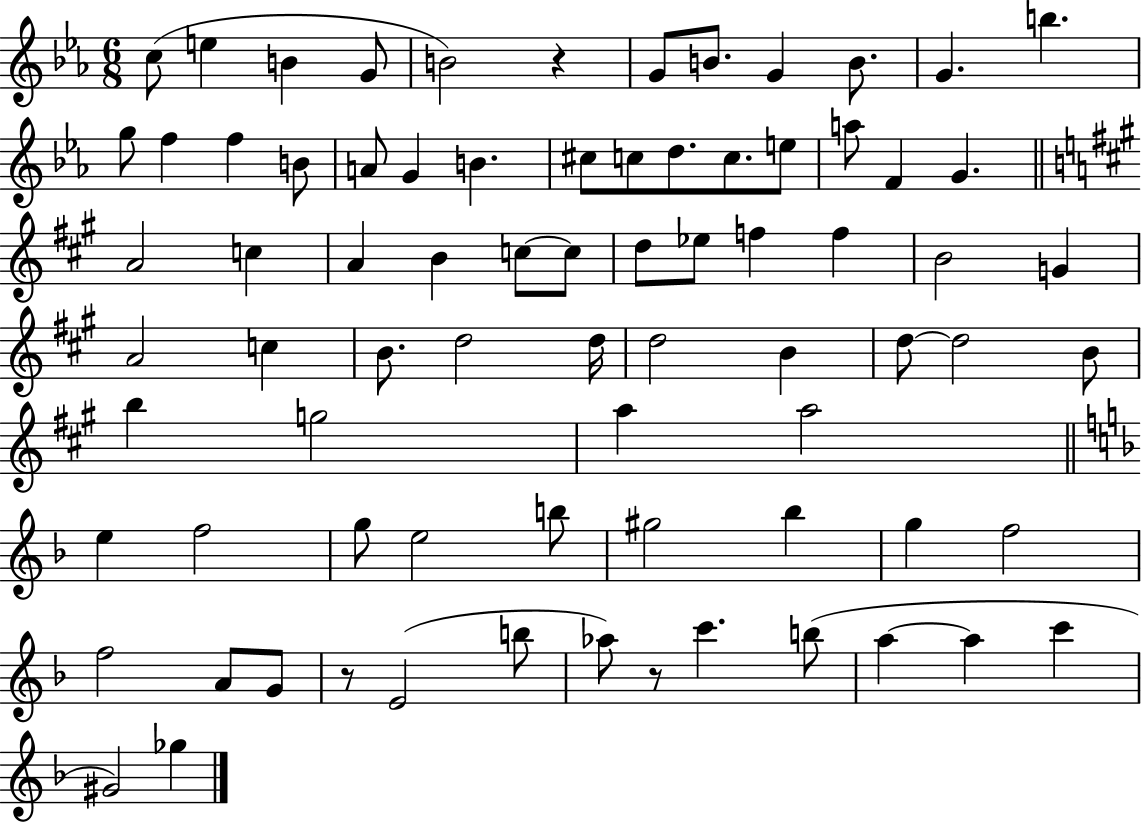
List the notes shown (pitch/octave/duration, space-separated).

C5/e E5/q B4/q G4/e B4/h R/q G4/e B4/e. G4/q B4/e. G4/q. B5/q. G5/e F5/q F5/q B4/e A4/e G4/q B4/q. C#5/e C5/e D5/e. C5/e. E5/e A5/e F4/q G4/q. A4/h C5/q A4/q B4/q C5/e C5/e D5/e Eb5/e F5/q F5/q B4/h G4/q A4/h C5/q B4/e. D5/h D5/s D5/h B4/q D5/e D5/h B4/e B5/q G5/h A5/q A5/h E5/q F5/h G5/e E5/h B5/e G#5/h Bb5/q G5/q F5/h F5/h A4/e G4/e R/e E4/h B5/e Ab5/e R/e C6/q. B5/e A5/q A5/q C6/q G#4/h Gb5/q